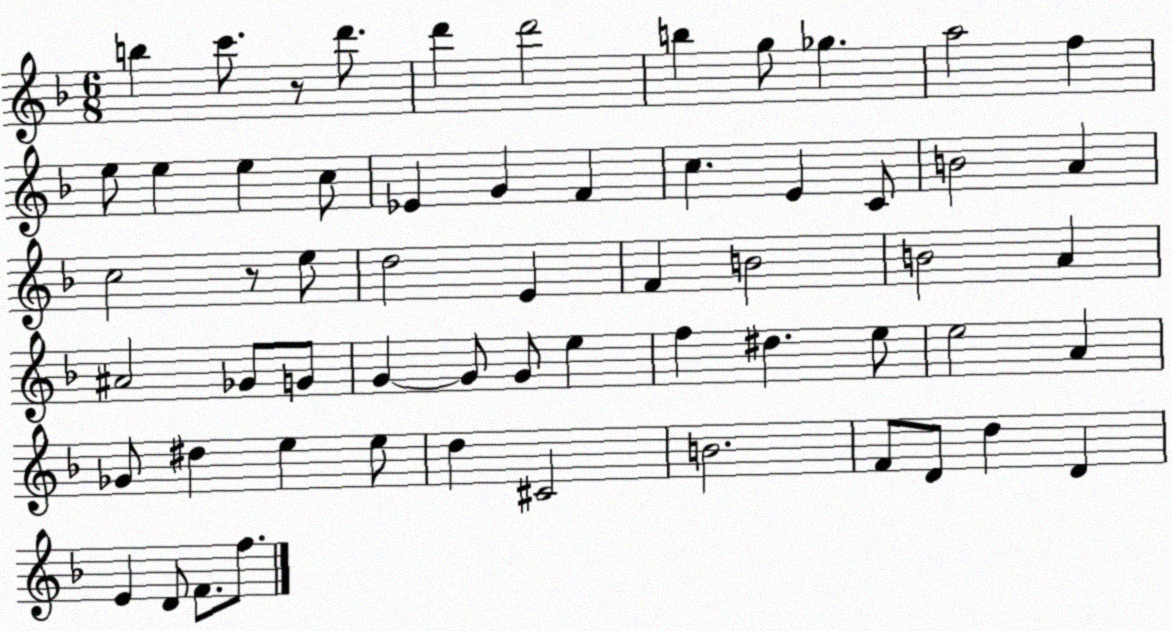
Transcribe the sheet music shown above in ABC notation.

X:1
T:
M:6/8
L:1/8
K:F
=b2 c'3/2 z d'3/2 | d'2 d'4 | =b2 g _g3 | a4 f2 |
e e2 e2 c | _E2 G2 F2 | c3 E2 C | =B4 A2 |
c4 z e | d4 E2 | F2 =B4 | =B4 A2 |
^A4 _G =G | G2- G G e2 | f2 ^d3 e | e4 A2 |
_G ^d2 e2 e | d2 ^C4 | =B6 | F D d2 D2 |
E2 D F3/2 f3/2 |]